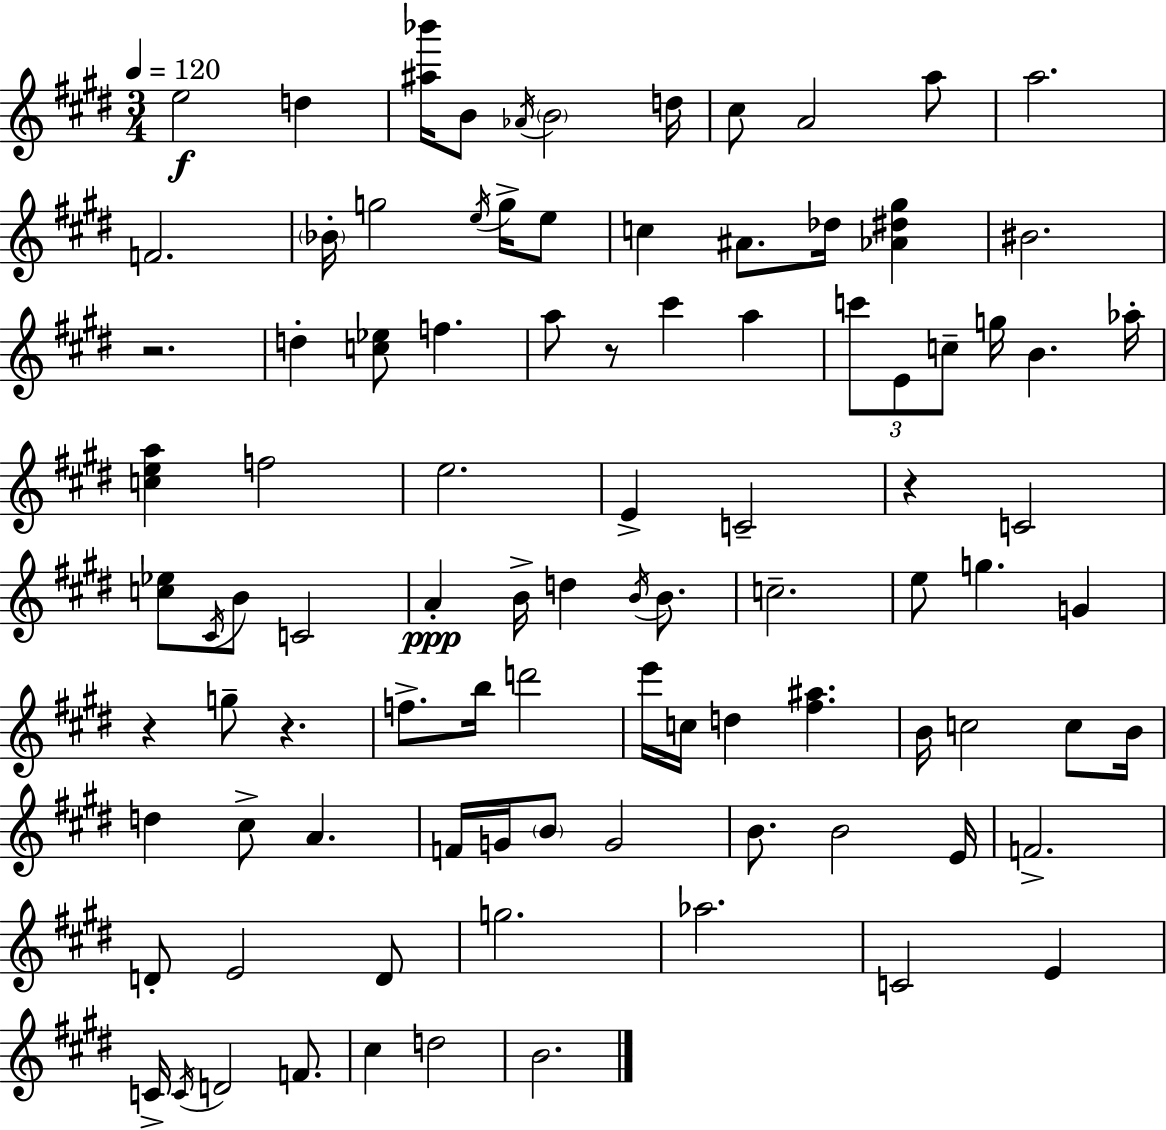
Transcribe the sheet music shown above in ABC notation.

X:1
T:
M:3/4
L:1/8
Q:1/4=120
K:E
!f!e4 =d2 | [^a_b']/2 =B {/_A/2} =B4 =d/2 | c A4 a | a6 |
=F6 | ._B/2 =g4 {/e/2} !accent!=g/2 e | =c2 ^A3/2 _d/2 [_A^dg]2 | ^B6 |
z6 | .=d2 [=c_e] =f3 | a z c'2 a2 | (3=c' E !tenuto!=c =g/2 B3 ._a/2 |
[=cea]2 =f4 | e6 | !accent!E2 !tenuto!=C4 | z2 =C4 |
[=c_e] {/^C/2} B =C4 | !ppp!.A2 !accent!B/2 =d2 {/B/2} B3/2 | !tenuto!=c6 | e =g3 =G2 |
z2 !tenuto!=g z3 | !accent!=f3/2 b/2 =d'4 | e'/2 =c/2 =d2 [f^a]3 | B/2 =c4 =c B/2 |
=d2 !accent!c A3 | =F/2 =G/2 B =G4 | B3/2 B4 E/2 | !accent!=F6 |
.=D E4 =D | =g6 | _a6 | =C4 E2 |
!accent!=C/2 {/=C/2} =D4 =F3/2 | c2 =d4 | B6 |]